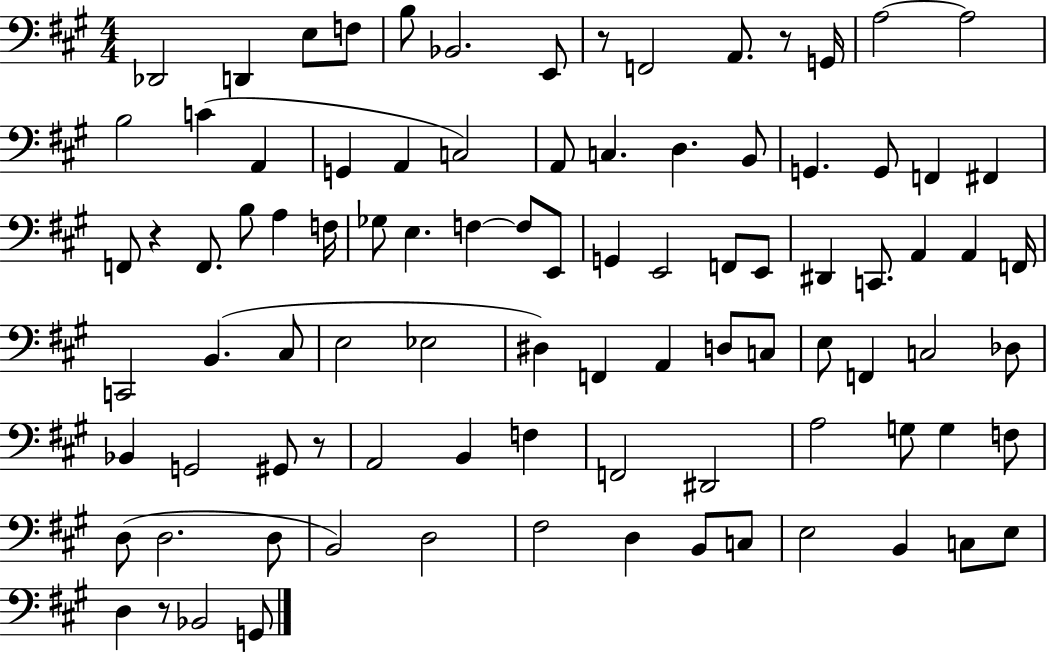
Db2/h D2/q E3/e F3/e B3/e Bb2/h. E2/e R/e F2/h A2/e. R/e G2/s A3/h A3/h B3/h C4/q A2/q G2/q A2/q C3/h A2/e C3/q. D3/q. B2/e G2/q. G2/e F2/q F#2/q F2/e R/q F2/e. B3/e A3/q F3/s Gb3/e E3/q. F3/q F3/e E2/e G2/q E2/h F2/e E2/e D#2/q C2/e. A2/q A2/q F2/s C2/h B2/q. C#3/e E3/h Eb3/h D#3/q F2/q A2/q D3/e C3/e E3/e F2/q C3/h Db3/e Bb2/q G2/h G#2/e R/e A2/h B2/q F3/q F2/h D#2/h A3/h G3/e G3/q F3/e D3/e D3/h. D3/e B2/h D3/h F#3/h D3/q B2/e C3/e E3/h B2/q C3/e E3/e D3/q R/e Bb2/h G2/e